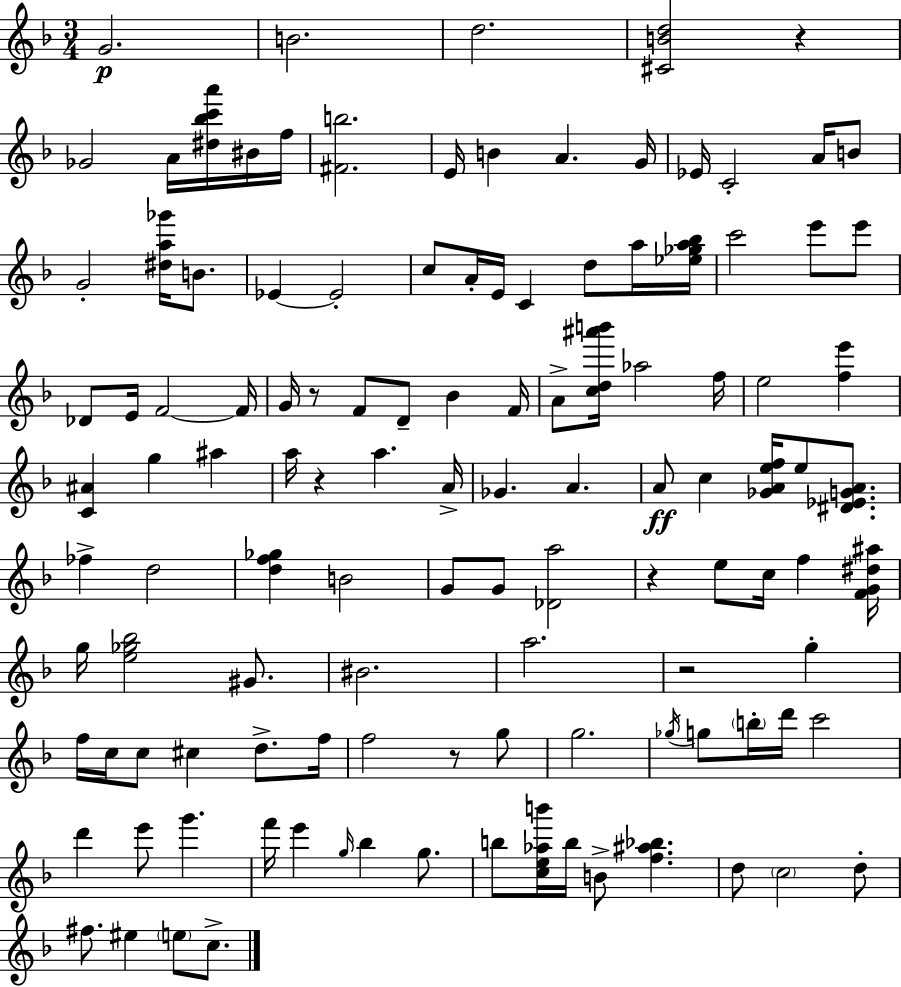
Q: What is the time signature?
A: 3/4